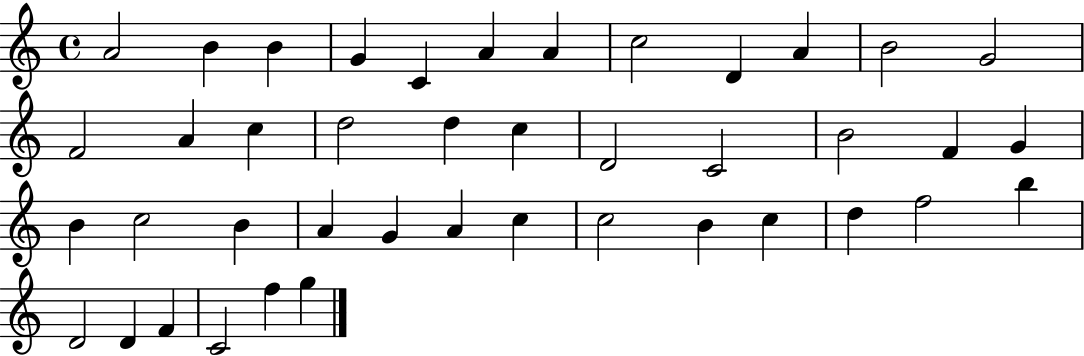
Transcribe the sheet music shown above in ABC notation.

X:1
T:
M:C
L:1/8
K:C
A4 B2 B2 | G2 C2 A2 A2 | c4 D2 A2 | B4 G4 |
F4 A2 c2 | d4 d2 c2 | D4 C4 | B4 F2 G2 |
B2 c4 B2 | A2 G2 A2 c2 | c4 B2 c2 | d2 f4 b2 |
D4 D2 F2 | C4 f2 g2 |]